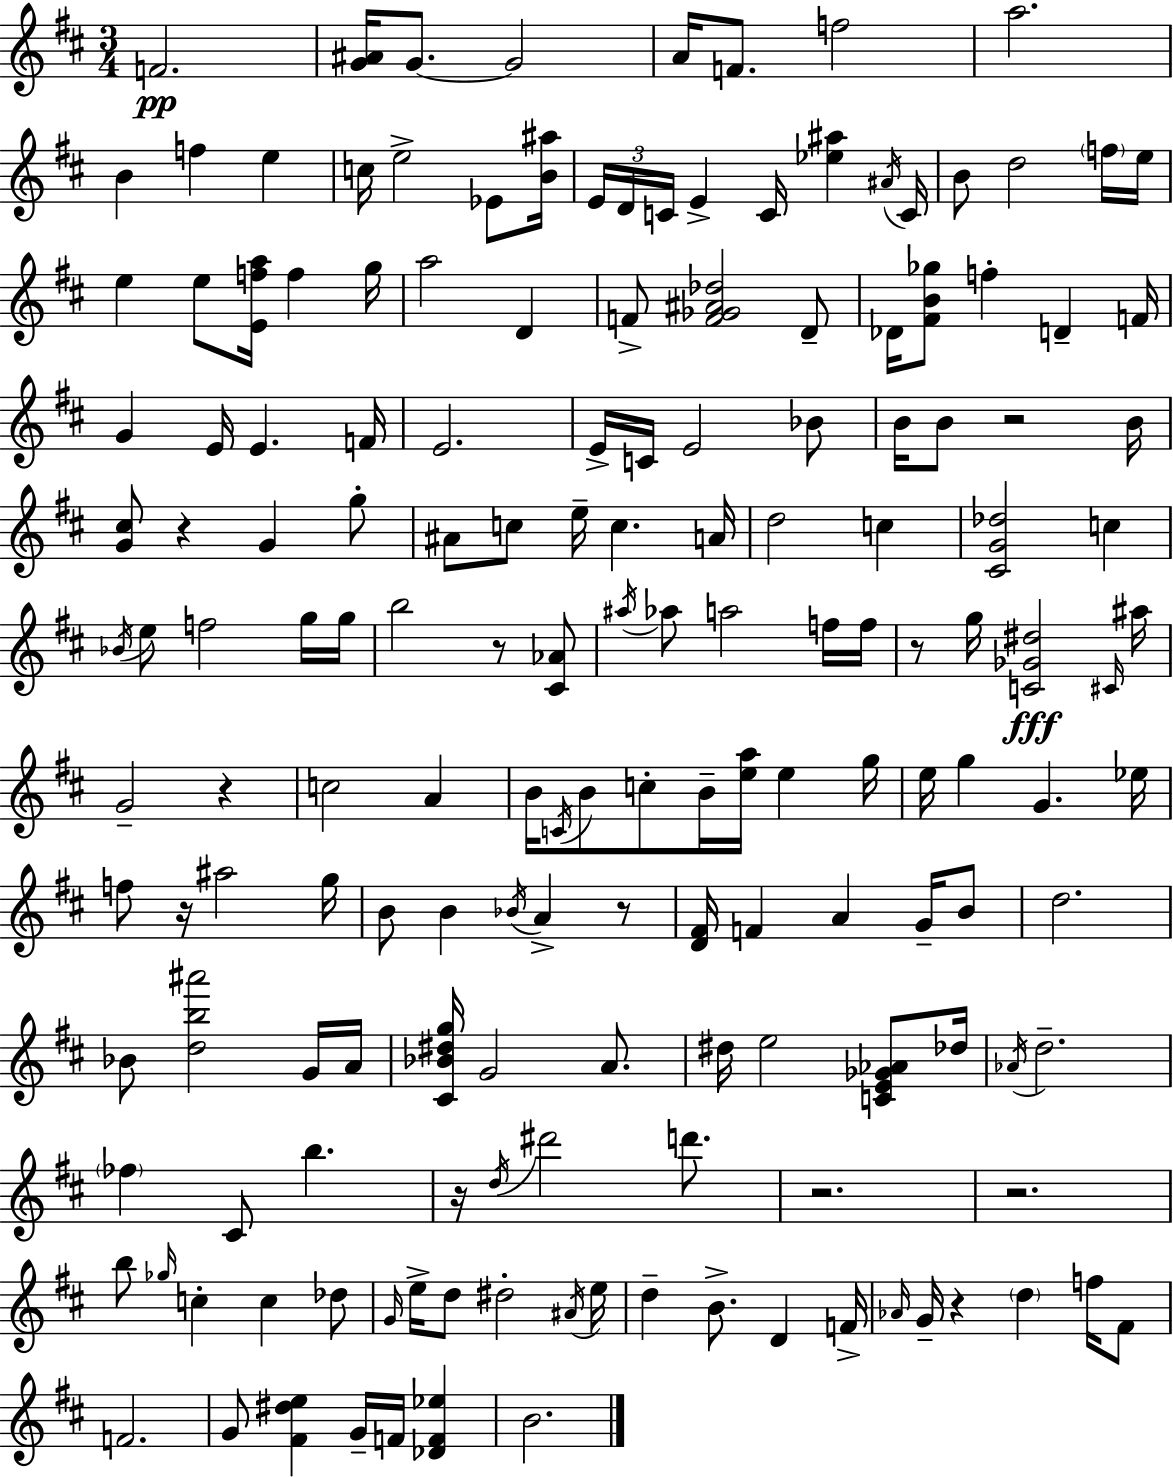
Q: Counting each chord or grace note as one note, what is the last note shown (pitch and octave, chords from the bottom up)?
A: B4